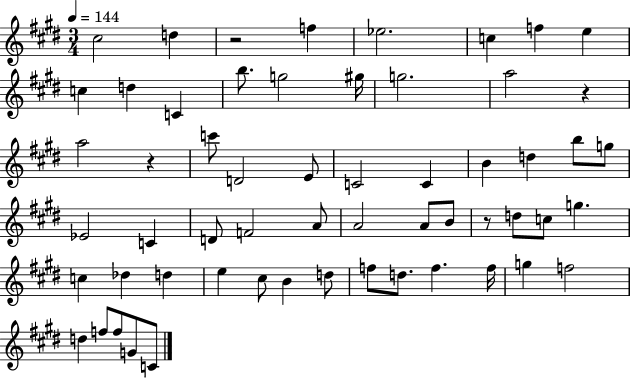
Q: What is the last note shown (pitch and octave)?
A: C4